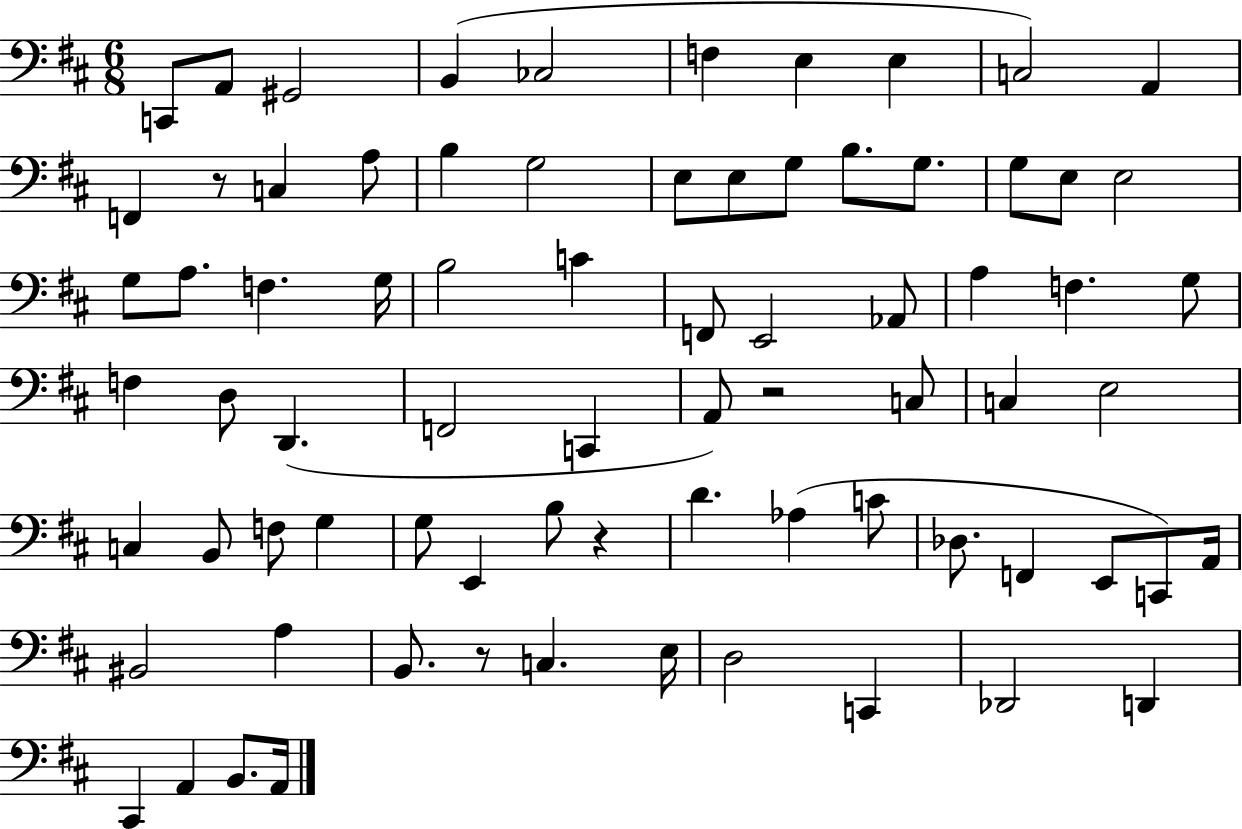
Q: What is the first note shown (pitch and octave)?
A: C2